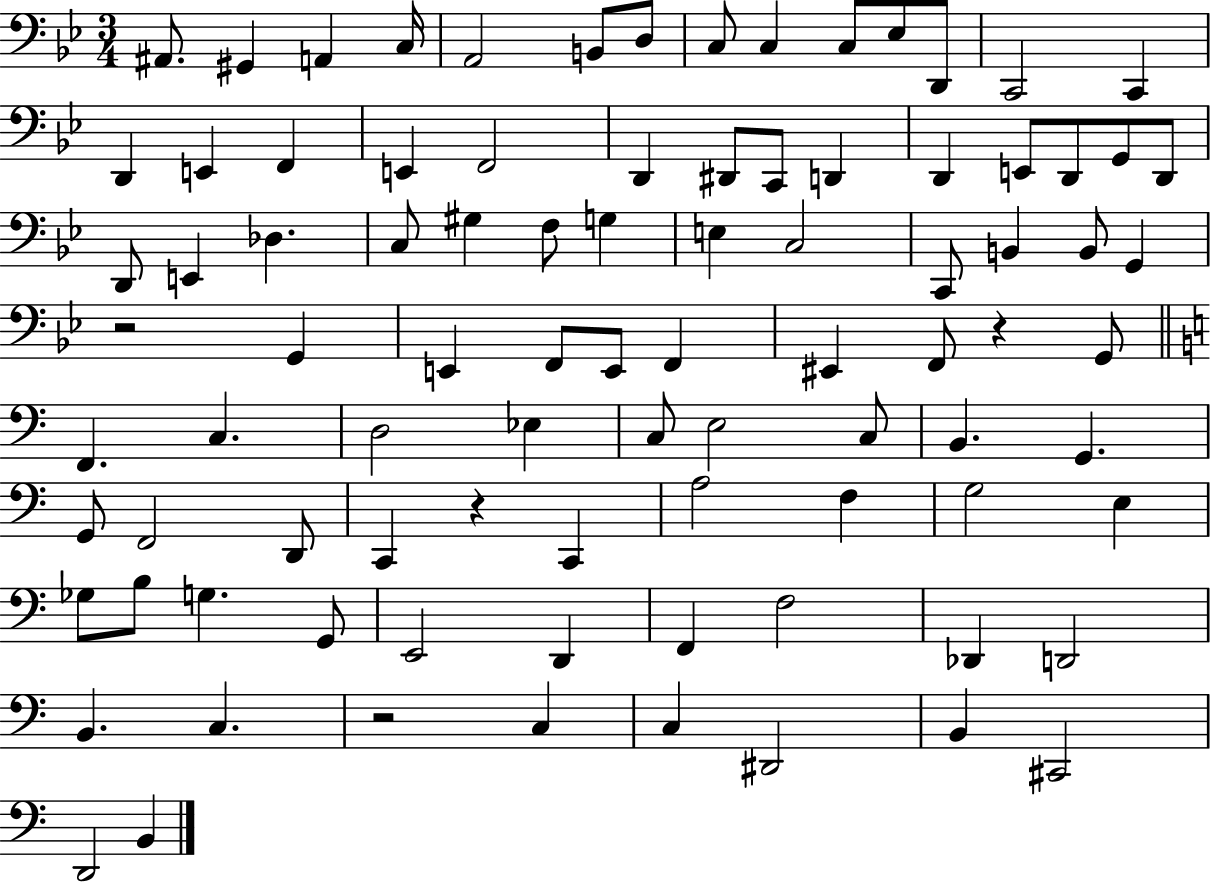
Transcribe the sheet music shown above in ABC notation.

X:1
T:
M:3/4
L:1/8
K:Bb clef=bass
^A,,3/2 ^G,,2 =A,,2 C,/2 | A,,4 =B,, D, | C, C,2 C, E, D,, | C,,4 C,,2 |
D,,2 =E,,2 F,,2 | =E,,2 F,,4 | D,,2 ^D,, C,, =D,,2 | D,,2 =E,, D,, G,, D,, |
D,, =E,,2 _D,3 | C, ^G,2 F, =G,2 | =E,2 C,4 | C,, =B,,2 =B,, G,,2 |
z4 G,,2 | =E,,2 F,, =E,, F,,2 | ^E,,2 F,, z2 G,, ||
K:C clef=bass
F,,3 C,3 | D,4 _E,2 | C, E,4 C, | B,,3 G,,3 |
G,, F,,4 D,, | C,,2 z2 C,,2 | A,4 F,2 | G,4 E,2 |
_G, B, =G,3 =G,, | E,,4 D,,2 | F,,2 F,4 | _D,,2 =D,,4 |
B,,3 C,3 | z4 C,2 | C,2 ^D,,4 | B,,2 ^C,,4 |
D,,4 B,,2 |]